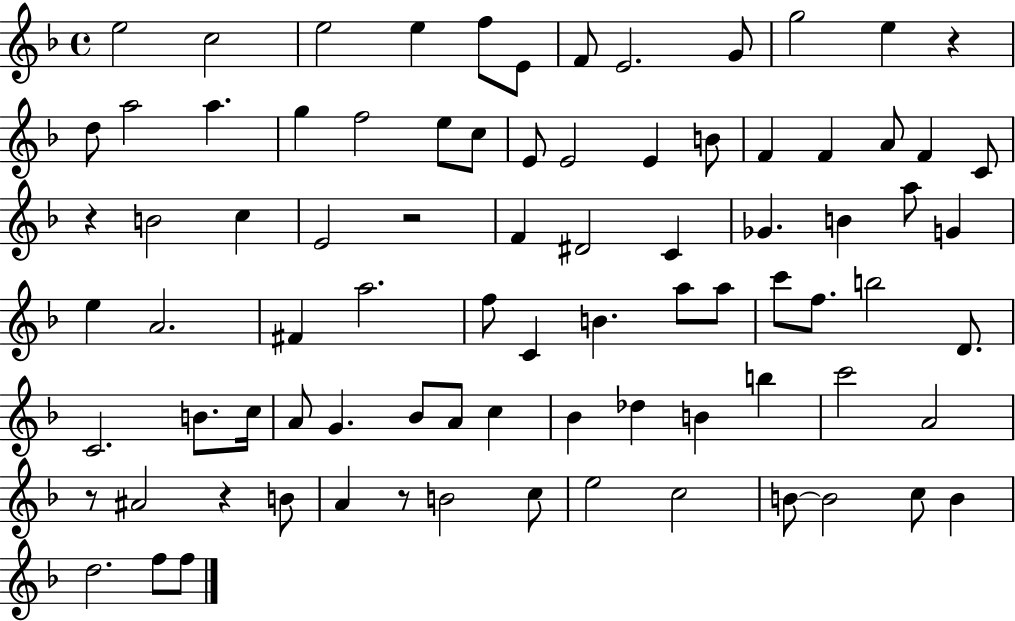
{
  \clef treble
  \time 4/4
  \defaultTimeSignature
  \key f \major
  e''2 c''2 | e''2 e''4 f''8 e'8 | f'8 e'2. g'8 | g''2 e''4 r4 | \break d''8 a''2 a''4. | g''4 f''2 e''8 c''8 | e'8 e'2 e'4 b'8 | f'4 f'4 a'8 f'4 c'8 | \break r4 b'2 c''4 | e'2 r2 | f'4 dis'2 c'4 | ges'4. b'4 a''8 g'4 | \break e''4 a'2. | fis'4 a''2. | f''8 c'4 b'4. a''8 a''8 | c'''8 f''8. b''2 d'8. | \break c'2. b'8. c''16 | a'8 g'4. bes'8 a'8 c''4 | bes'4 des''4 b'4 b''4 | c'''2 a'2 | \break r8 ais'2 r4 b'8 | a'4 r8 b'2 c''8 | e''2 c''2 | b'8~ b'2 c''8 b'4 | \break d''2. f''8 f''8 | \bar "|."
}